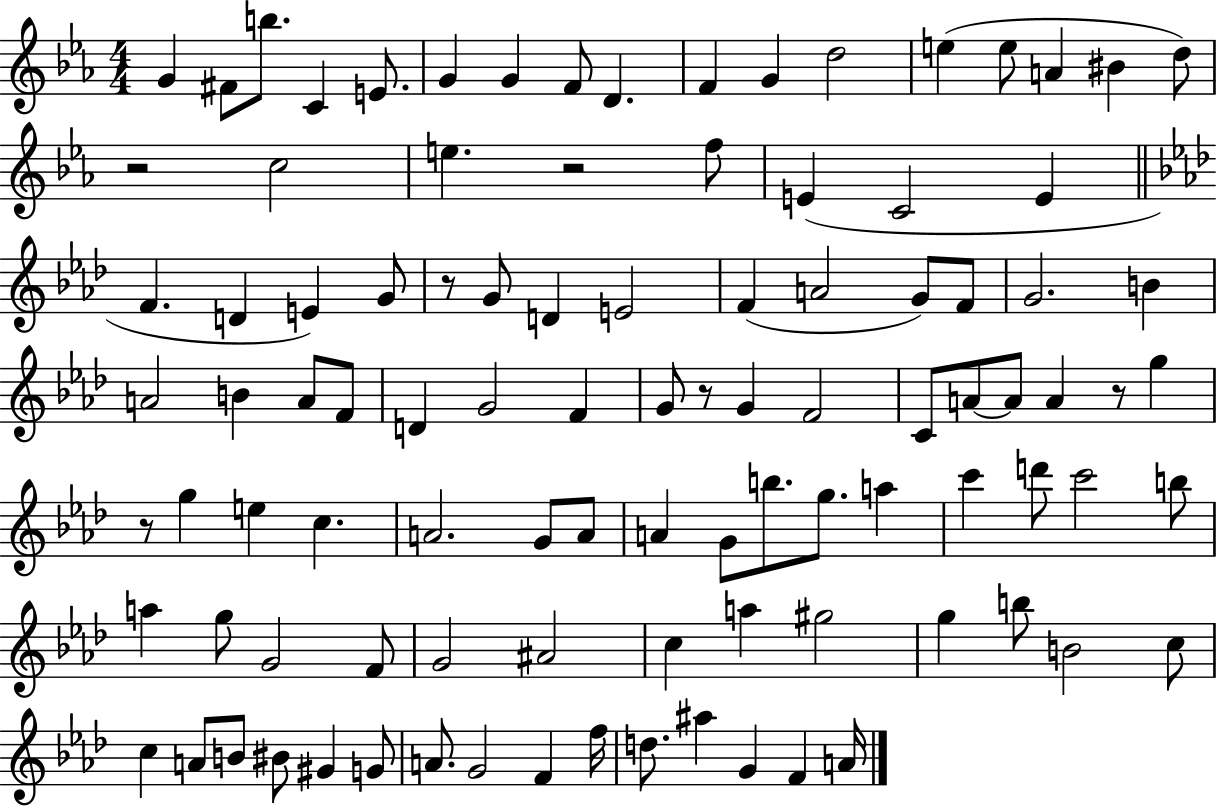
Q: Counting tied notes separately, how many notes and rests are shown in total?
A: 100